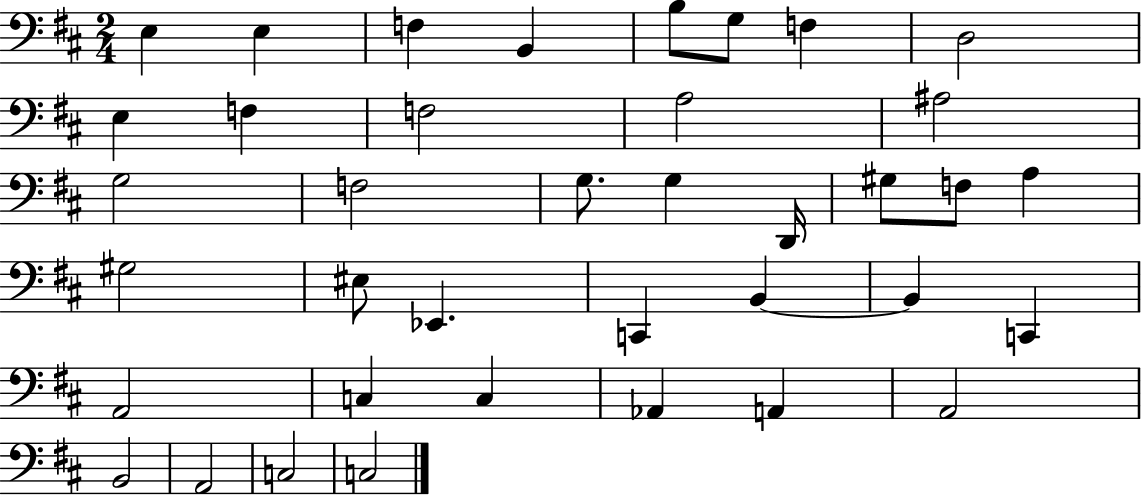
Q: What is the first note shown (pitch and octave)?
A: E3